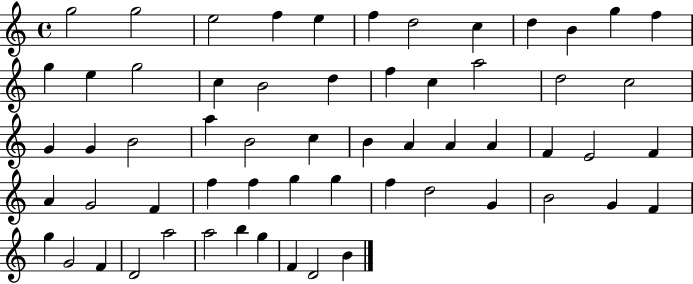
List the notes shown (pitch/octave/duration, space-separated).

G5/h G5/h E5/h F5/q E5/q F5/q D5/h C5/q D5/q B4/q G5/q F5/q G5/q E5/q G5/h C5/q B4/h D5/q F5/q C5/q A5/h D5/h C5/h G4/q G4/q B4/h A5/q B4/h C5/q B4/q A4/q A4/q A4/q F4/q E4/h F4/q A4/q G4/h F4/q F5/q F5/q G5/q G5/q F5/q D5/h G4/q B4/h G4/q F4/q G5/q G4/h F4/q D4/h A5/h A5/h B5/q G5/q F4/q D4/h B4/q